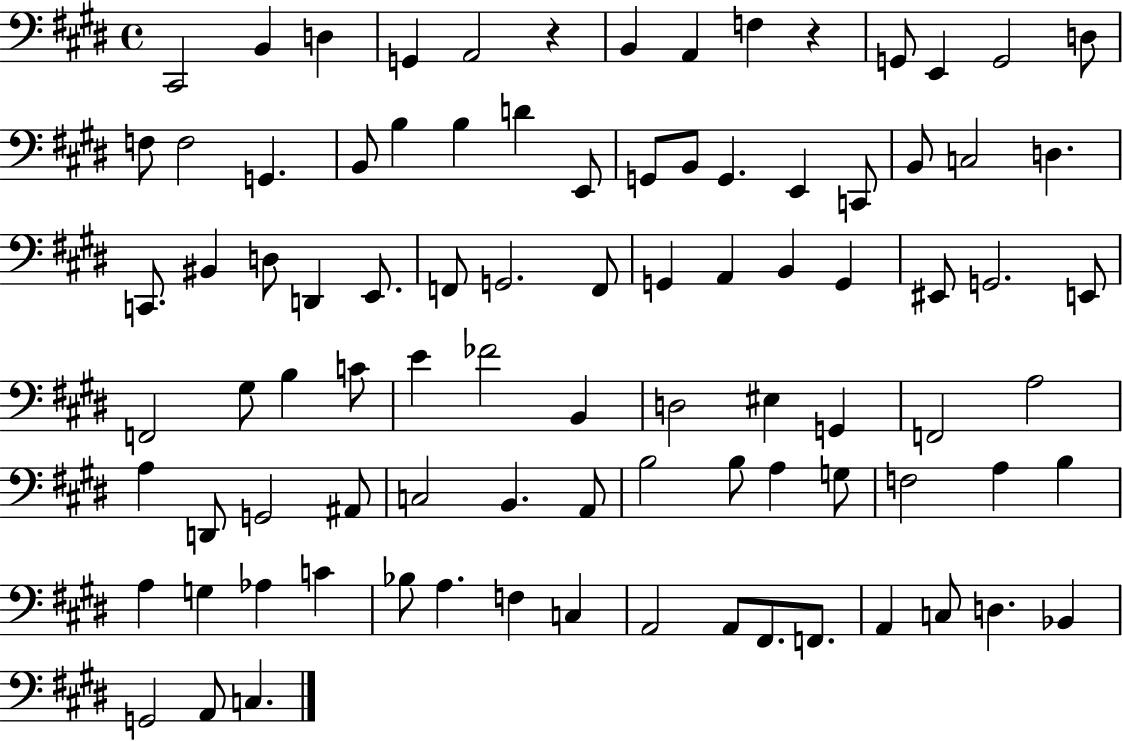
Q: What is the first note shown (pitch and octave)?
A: C#2